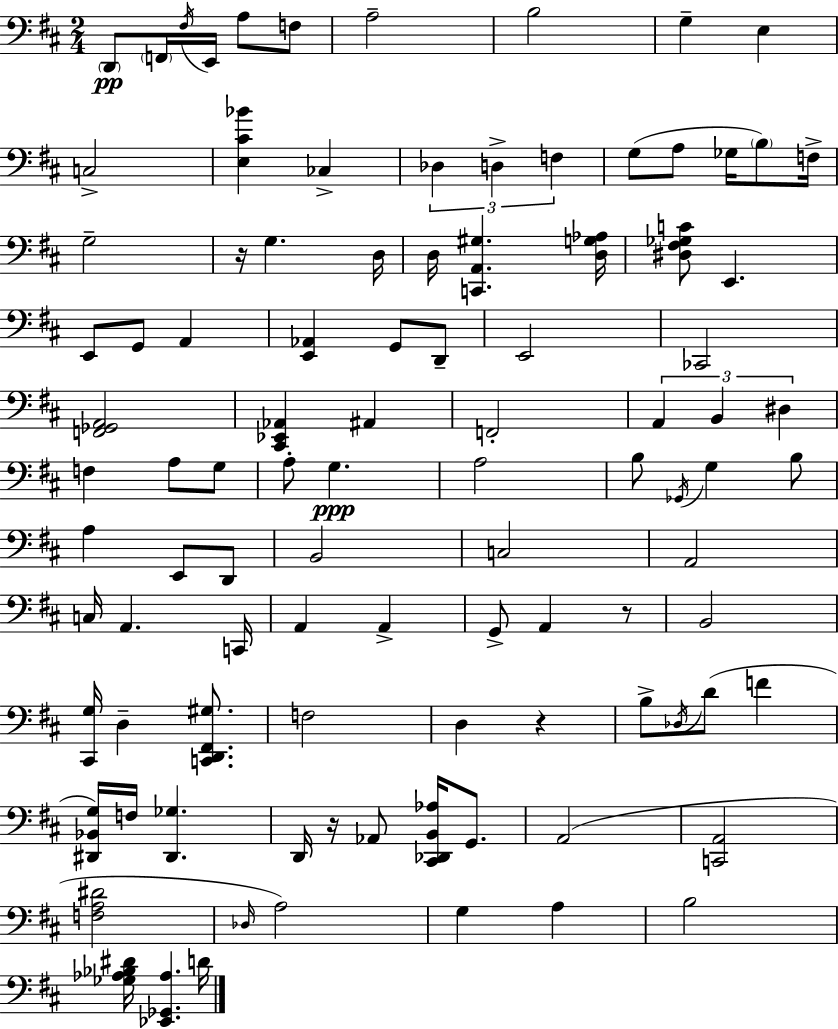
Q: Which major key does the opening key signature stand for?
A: D major